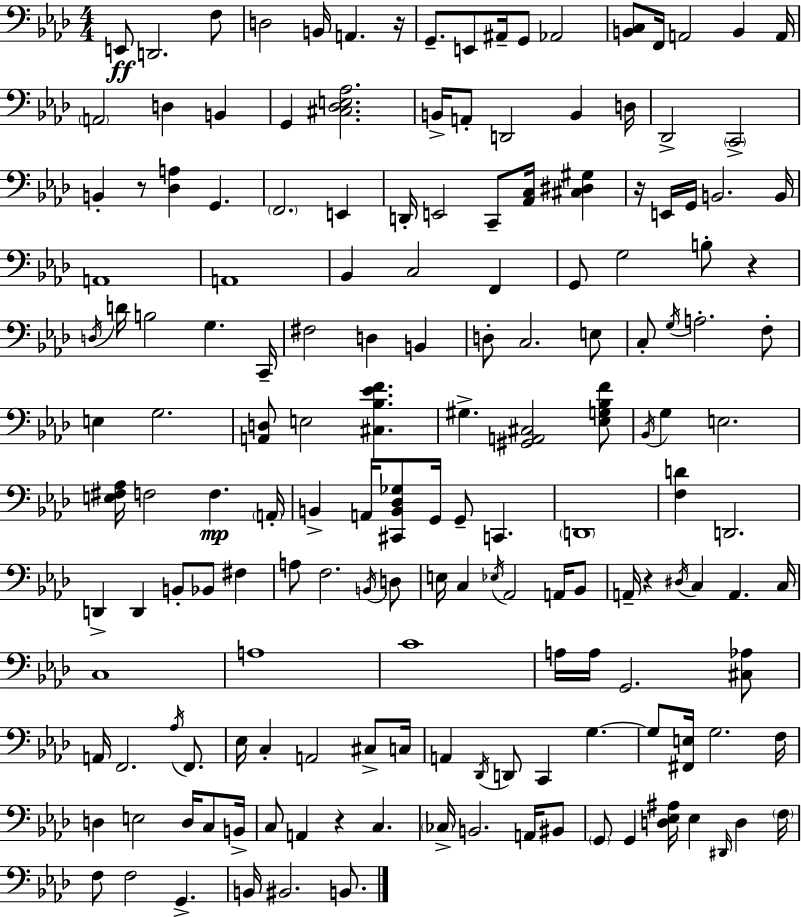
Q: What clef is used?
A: bass